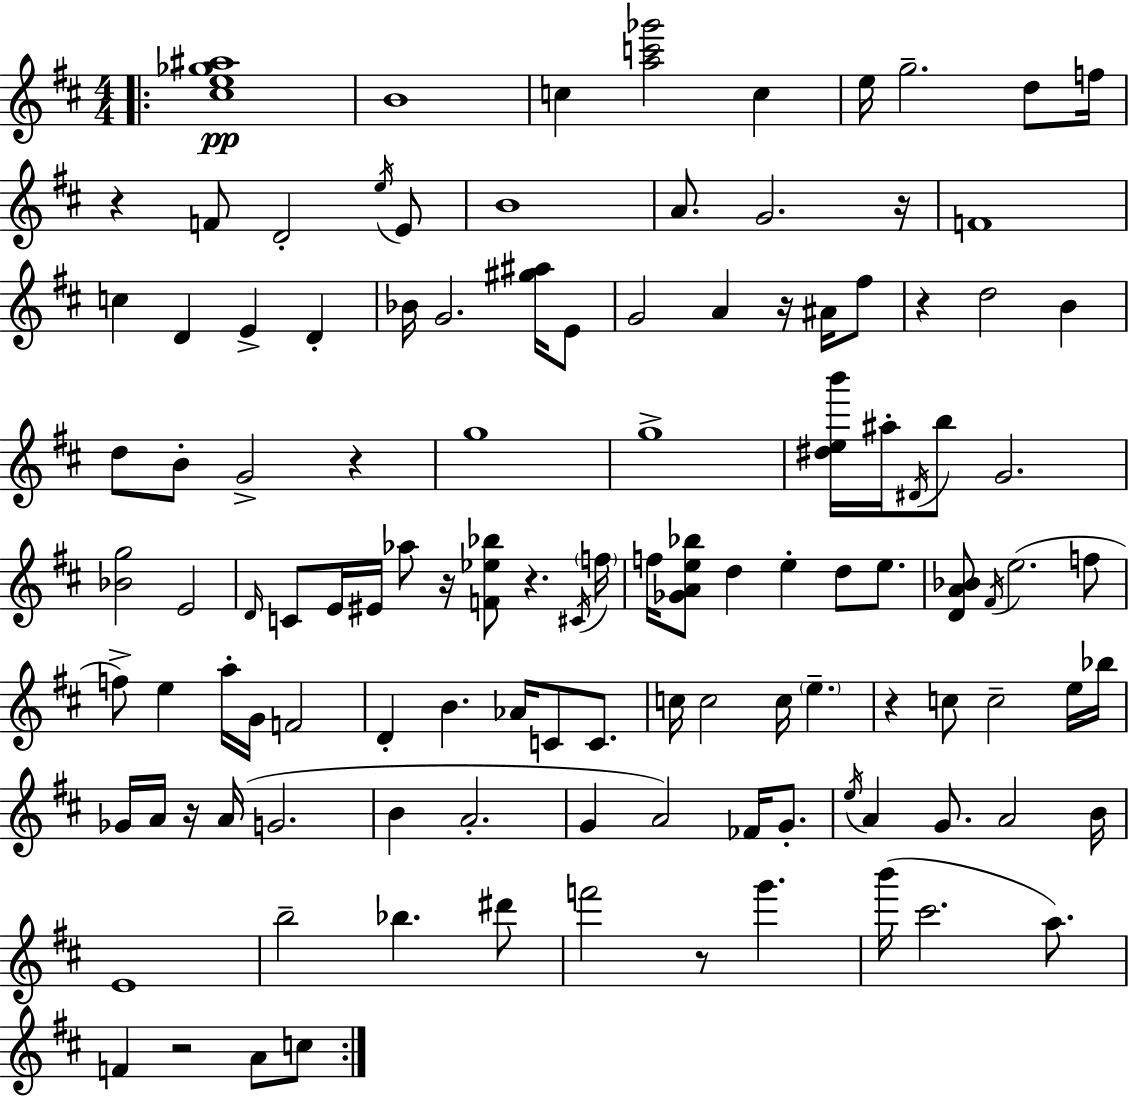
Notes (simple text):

[C#5,E5,Gb5,A#5]/w B4/w C5/q [A5,C6,Gb6]/h C5/q E5/s G5/h. D5/e F5/s R/q F4/e D4/h {E5/s} E4/e B4/w A4/e. G4/h. R/s F4/w C5/q D4/q E4/q D4/q Bb4/s G4/h. [G#5,A#5]/s E4/e G4/h A4/q R/s A#4/s F#5/e R/q D5/h B4/q D5/e B4/e G4/h R/q G5/w G5/w [D#5,E5,B6]/s A#5/s {D#4/s} B5/e G4/h. [Bb4,G5]/h E4/h {D4/s} C4/e E4/s E#4/s Ab5/e R/s [F4,Eb5,Bb5]/e R/q. {C#4/s} F5/s F5/s [Gb4,A4,E5,Bb5]/e D5/q E5/q D5/e E5/e. [D4,A4,Bb4]/e {F#4/s} E5/h. F5/e F5/e E5/q A5/s G4/s F4/h D4/q B4/q. Ab4/s C4/e C4/e. C5/s C5/h C5/s E5/q. R/q C5/e C5/h E5/s Bb5/s Gb4/s A4/s R/s A4/s G4/h. B4/q A4/h. G4/q A4/h Fb4/s G4/e. {E5/s} A4/q G4/e. A4/h B4/s E4/w B5/h Bb5/q. D#6/e F6/h R/e G6/q. B6/s C#6/h. A5/e. F4/q R/h A4/e C5/e